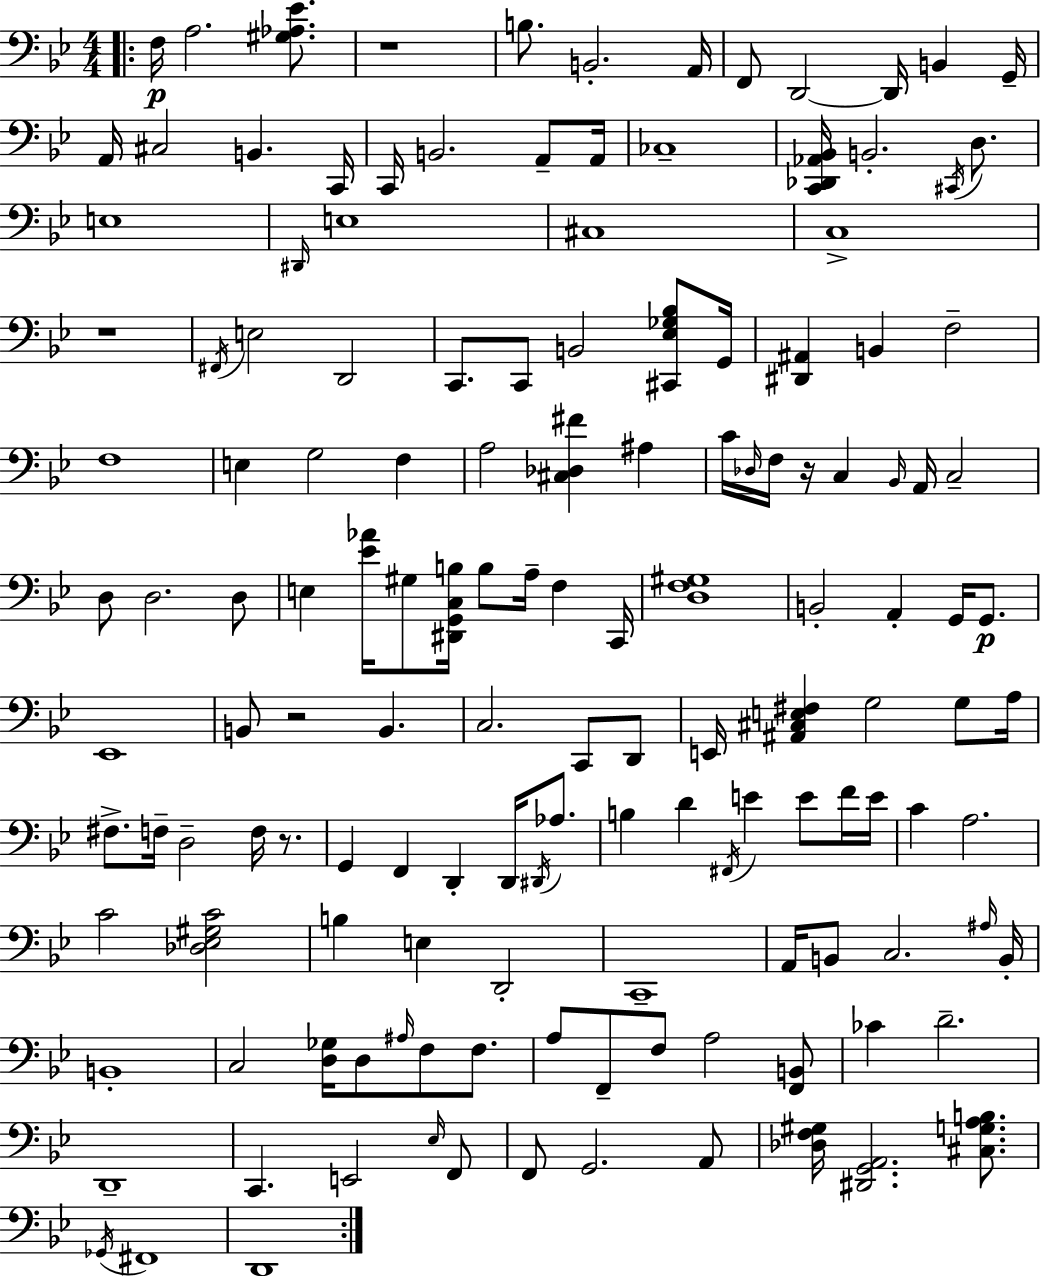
{
  \clef bass
  \numericTimeSignature
  \time 4/4
  \key bes \major
  \repeat volta 2 { \bar ".|:" f16\p a2. <gis aes ees'>8. | r1 | b8. b,2.-. a,16 | f,8 d,2~ d,16 b,4 g,16-- | \break a,16 cis2 b,4. c,16 | c,16 b,2. a,8-- a,16 | ces1-- | <c, des, aes, bes,>16 b,2.-. \acciaccatura { cis,16 } d8. | \break e1 | \grace { dis,16 } e1 | cis1 | c1-> | \break r1 | \acciaccatura { fis,16 } e2 d,2 | c,8. c,8 b,2 <cis, ees ges bes>8 g,16 | <dis, ais,>4 b,4 f2-- | \break f1 | e4 g2 f4 | a2 <cis des fis'>4 ais4 | c'16 \grace { des16 } f16 r16 c4 \grace { bes,16 } a,16 c2-- | \break d8 d2. d8 | e4 <ees' aes'>16 gis8 <dis, g, c b>16 b8 a16-- f4 c,16 | <d f gis>1 | b,2-. a,4-. g,16 g,8.\p | \break ees,1 | b,8 r2 b,4. | c2. c,8 d,8 | e,16 <ais, cis e fis>4 g2 g8 a16 | \break fis8.-> f16-- d2-- f16 r8. | g,4 f,4 d,4-. d,16 \acciaccatura { dis,16 } aes8. | b4 d'4 \acciaccatura { fis,16 } e'4 e'8 f'16 e'16 | c'4 a2. | \break c'2 <des ees gis c'>2 | b4 e4 d,2-. | c,1-- | a,16 b,8 c2. \grace { ais16 } b,16-. | \break b,1-. | c2 <d ges>16 d8 \grace { ais16 } f8 f8. | a8 f,8-- f8 a2 <f, b,>8 | ces'4 d'2.-- | \break d,1-- | c,4. e,2 \grace { ees16 } f,8 | f,8 g,2. a,8 | <des f gis>16 <dis, g, a,>2. <cis g a b>8. | \break \acciaccatura { ges,16 } fis,1 | d,1 | }
}